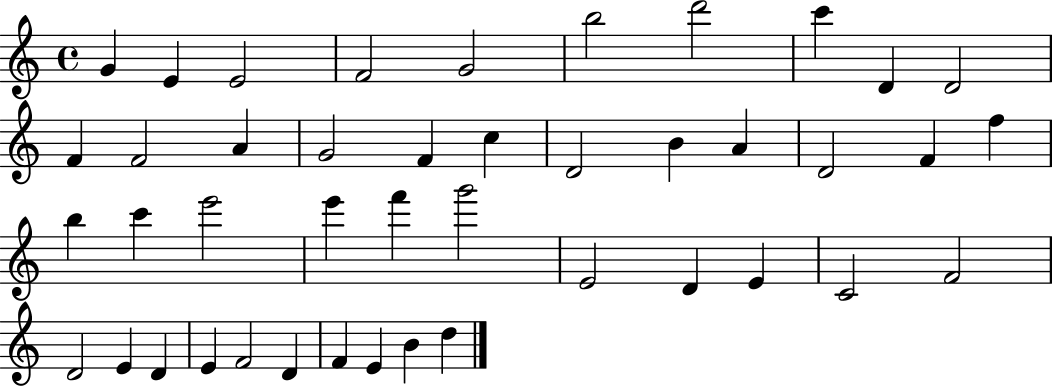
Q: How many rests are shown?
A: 0